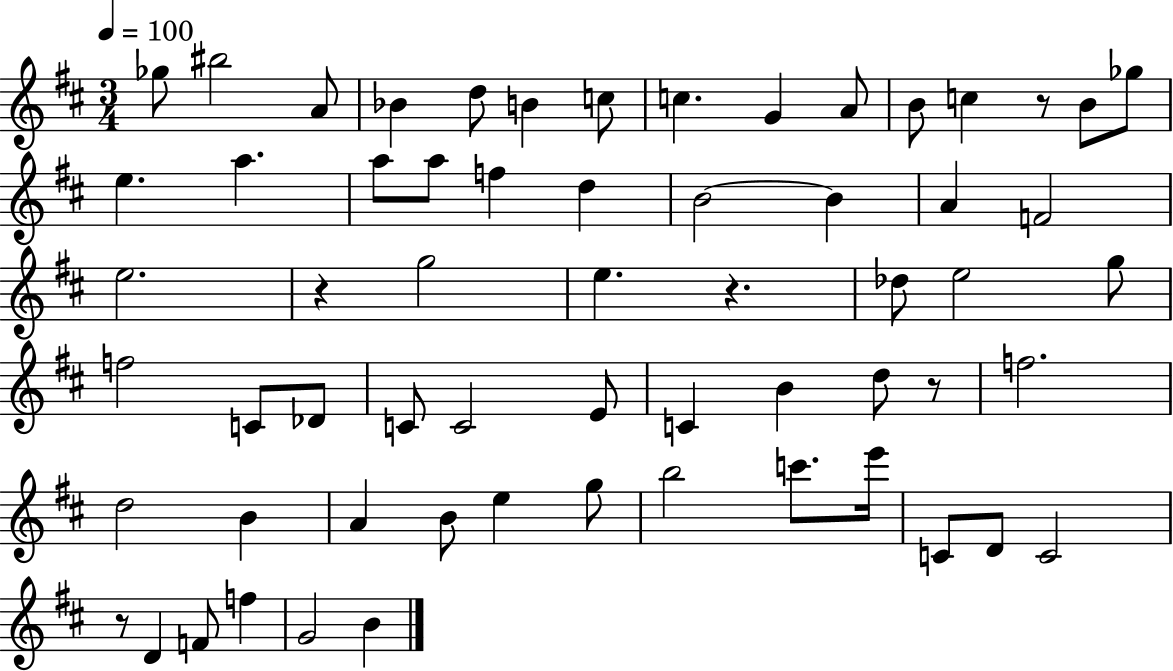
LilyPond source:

{
  \clef treble
  \numericTimeSignature
  \time 3/4
  \key d \major
  \tempo 4 = 100
  ges''8 bis''2 a'8 | bes'4 d''8 b'4 c''8 | c''4. g'4 a'8 | b'8 c''4 r8 b'8 ges''8 | \break e''4. a''4. | a''8 a''8 f''4 d''4 | b'2~ b'4 | a'4 f'2 | \break e''2. | r4 g''2 | e''4. r4. | des''8 e''2 g''8 | \break f''2 c'8 des'8 | c'8 c'2 e'8 | c'4 b'4 d''8 r8 | f''2. | \break d''2 b'4 | a'4 b'8 e''4 g''8 | b''2 c'''8. e'''16 | c'8 d'8 c'2 | \break r8 d'4 f'8 f''4 | g'2 b'4 | \bar "|."
}